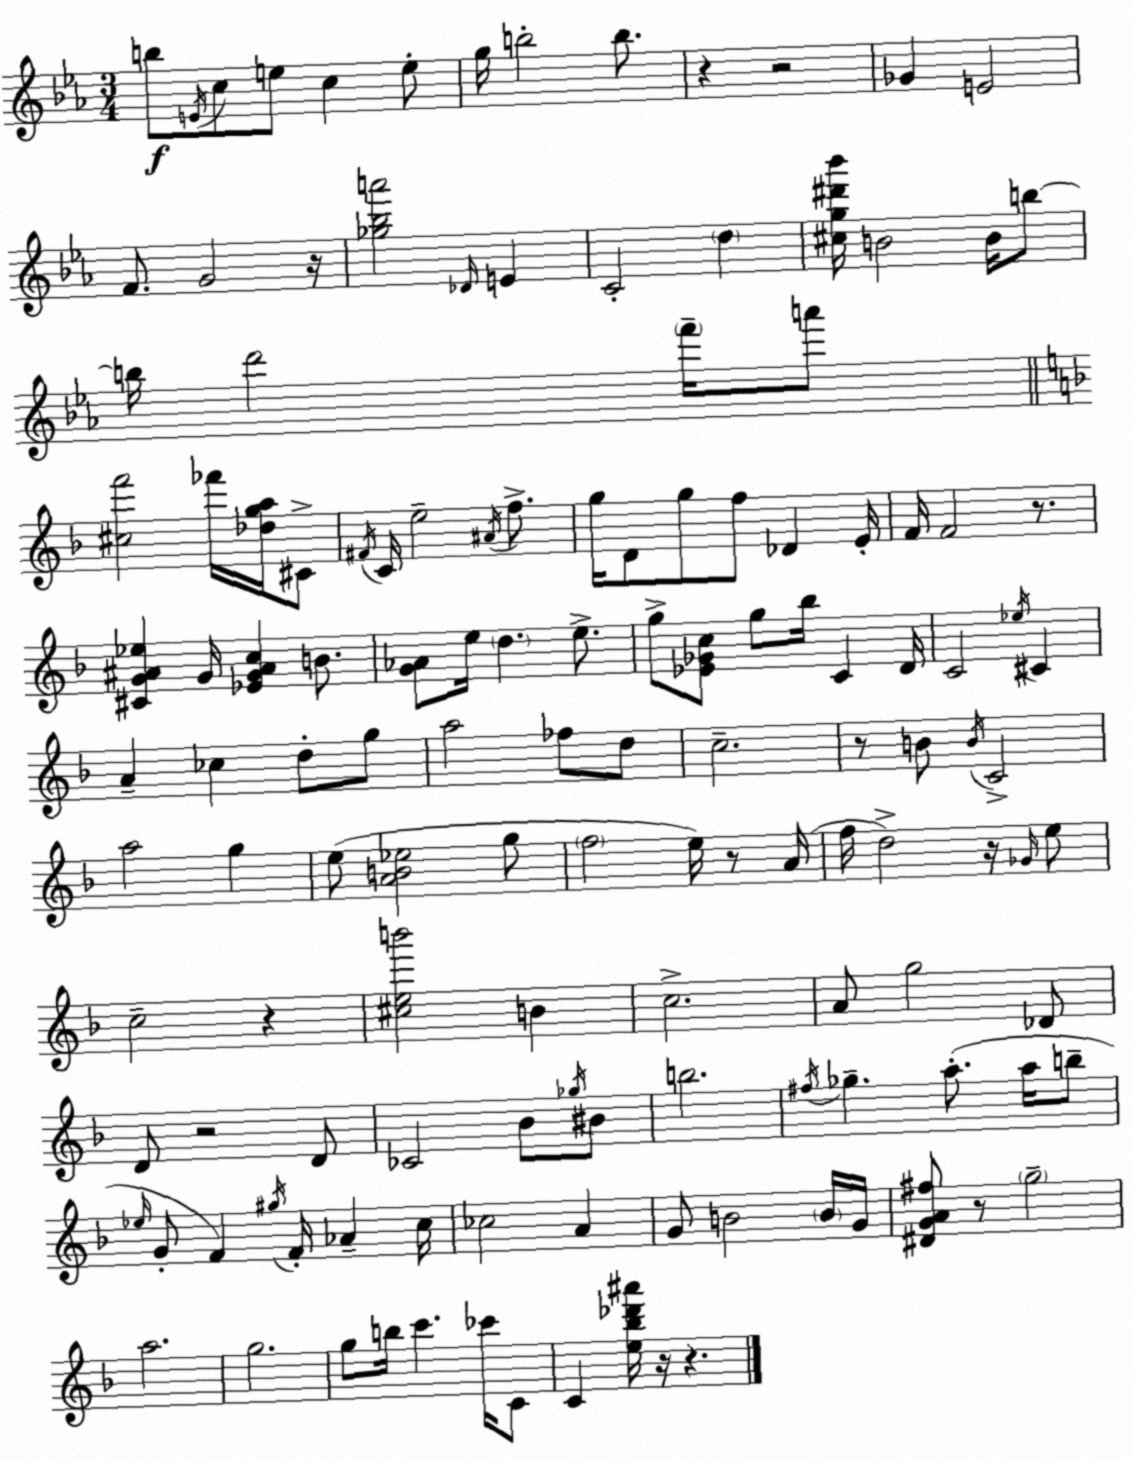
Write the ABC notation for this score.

X:1
T:
M:3/4
L:1/8
K:Cm
!f!=b {/=E/2} c =e c2 .=e | g/2 .=b4 =b3/2 | z2 z4 | _G2 =E4 |
F3/2 G4 z/2 | [_gb=a']4 {_D/2} =E2 | .C4 d2 | [^cg^d'b']/2 =B4 =B/2 =b- |
=b/2 d'4 !tenuto!f'/2 =a' ||
K:F
[^cf']4 _f'/2 [_dga]/2 !accent!^C | {/^F/2} C/2 !tenuto!e4 {/^A/2} !accent!=f3/2 | g/2 D g f _D2 .E/2 | F/2 F4 z3/2 |
[^CG^A_e]2 G/2 [_EG^A=c]2 =B3/2 | [G_A] e/2 d3 !accent!e3/2 | !accent!g [_E_Gc] =g b/2 C2 D/2 | C4 {/_e/2} ^C2 |
!tenuto!A2 _c2 .d g | a4 _f d | !tenuto!c6 | z =B {/=B/2} !accent!C4 |
a4 g2 | (e [A=B_e]4 g | f4 e/2) z (A/2 | f/2 !accent!d4) z/2 {_G/2} e |
!tenuto!c4 z2 | [^ce=b']4 =B2 | !accent!c6 | A g4 _D |
D z4 D | _C4 B {/_g/2} ^B | =b6 | {/^f/2} !tenuto!_g3 (.a3/2 a/2 !tenuto!=b |
{_e/2} .G F2) {/^g/2} .F/2 !tenuto!_A2 c/2 | _c4 A2 | G =B4 =B/2 G/2 | [^DGA^f] z !tenuto!g4 |
a6 | g6 | g =b/2 c'3 _c'/2 =C | C2 [eb_d'^a']/2 z/2 z3 |]